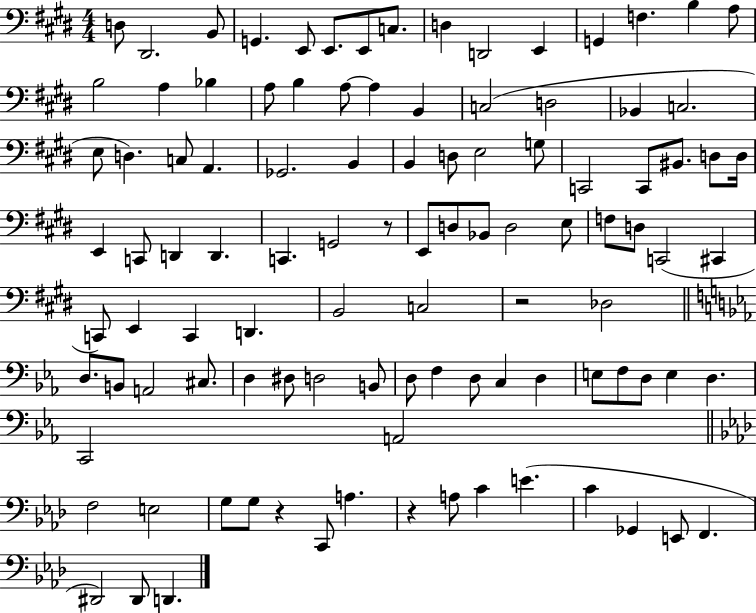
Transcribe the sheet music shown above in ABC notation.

X:1
T:
M:4/4
L:1/8
K:E clef=bass
=D, ^D,,6 B,, | =G,,3 E,, E,,3/2 E,, =C,3/2 | =D,2 =D,,4 E,,2 | =G,,2 =F,3 B,2 A, |
B,4 A,2 _B,2 | A, B,2 A,- A,2 B,,2 | (=C,4 =D,4 | _B,,2 =C,6 |
E, =D,3) =C, A,,3 | _G,,6 B,,2 | B,,2 =D, E,4 =G, | =C,,4 =C,, ^B,,3/2 =D, =D,/2 |
E,,2 =C,, =D,,2 =D,,3 | =C,,3 =G,,4 z | E,, =D, _B,, =D,4 E, | =F, =D, (=C,,4 ^C,,2 |
=C,,) E,,2 =C,,2 =D,,3 | B,,4 =C,4 | z4 _D,4 ||
K:Eb clef=bass
D,3/2 =B,, =A,,4 ^C,3/2 | D,2 ^D, =D,4 =B,, | D, F,2 D, C,2 D,2 | =E, F, D, =E,2 D,3 |
C,,4 =A,,4 ||
K:Ab clef=bass
F,4 =E,4 | G, G, z2 C,, =A,3 | z2 =A, C2 (=E3 | C2 _G,,2 =E,, F,,3 |
^D,,4) ^D,, =D,,3 |]